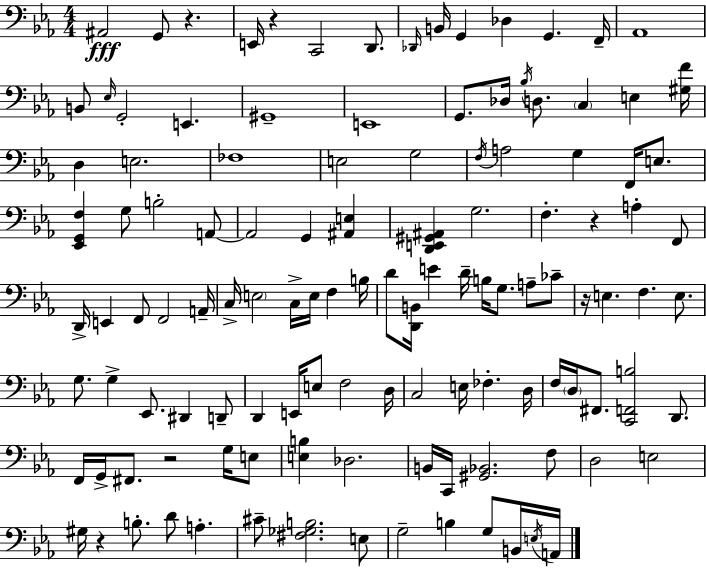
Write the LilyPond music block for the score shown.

{
  \clef bass
  \numericTimeSignature
  \time 4/4
  \key c \minor
  ais,2\fff g,8 r4. | e,16 r4 c,2 d,8. | \grace { des,16 } b,16 g,4 des4 g,4. f,16-- | aes,1 | \break b,8 \grace { ees16 } g,2-. e,4. | gis,1-- | e,1 | g,8. des16 \acciaccatura { bes16 } d8. \parenthesize c4 e4 <gis f'>16 | \break d4 e2. | fes1 | e2 g2 | \acciaccatura { f16 } a2 g4 f,16 e8. | \break <ees, g, f>4 g8 b2-. a,8~ | a,2 g,4 <ais, e>4 | <d, e, gis, ais,>4 g2. | f4.-. r4 a4-. f,8 | \break d,16-> e,4 f,8 f,2 a,16-- | c16-> \parenthesize e2 c16-> e16 f4 b16 | d'8 <d, b,>16 e'4 d'16-- b16 g8. a8-- ces'8-- | r16 e4. f4. e8. | \break g8. g4-> ees,8. dis,4 d,8-- | d,4 e,16 e8 f2 d16 | c2 e16 fes4.-. d16 | f16 \parenthesize d16 fis,8. <c, f, b>2 d,8. | \break f,16 g,16-> fis,8. r2 g16 e8 | <e b>4 des2. | b,16 c,16 <gis, bes,>2. f8 | d2 e2 | \break gis16 r4 b8.-. d'8 a4.-. | cis'8-- <fis ges b>2. e8 | g2-- b4 g8 b,16 \acciaccatura { e16 } a,16 | \bar "|."
}